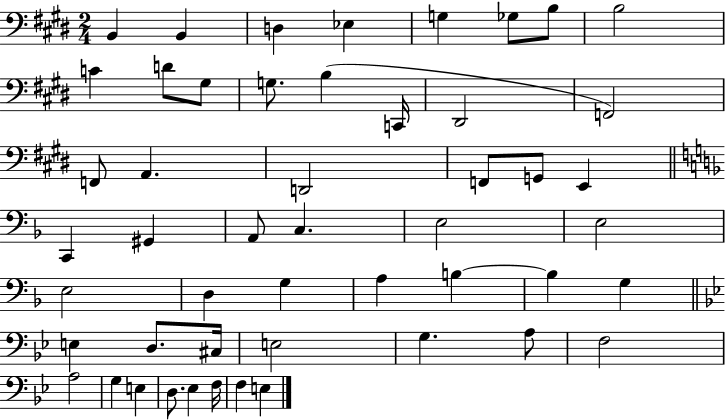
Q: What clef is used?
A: bass